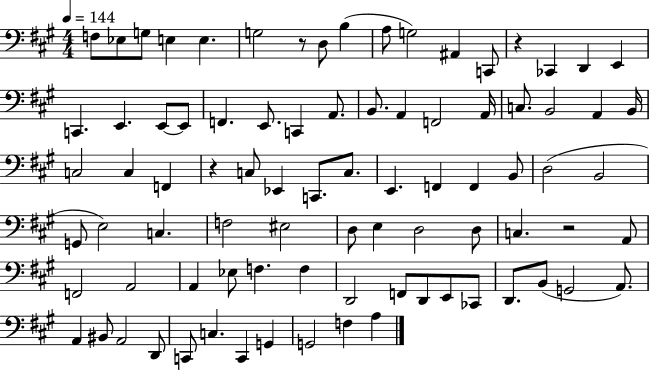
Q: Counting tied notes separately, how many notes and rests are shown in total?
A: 85